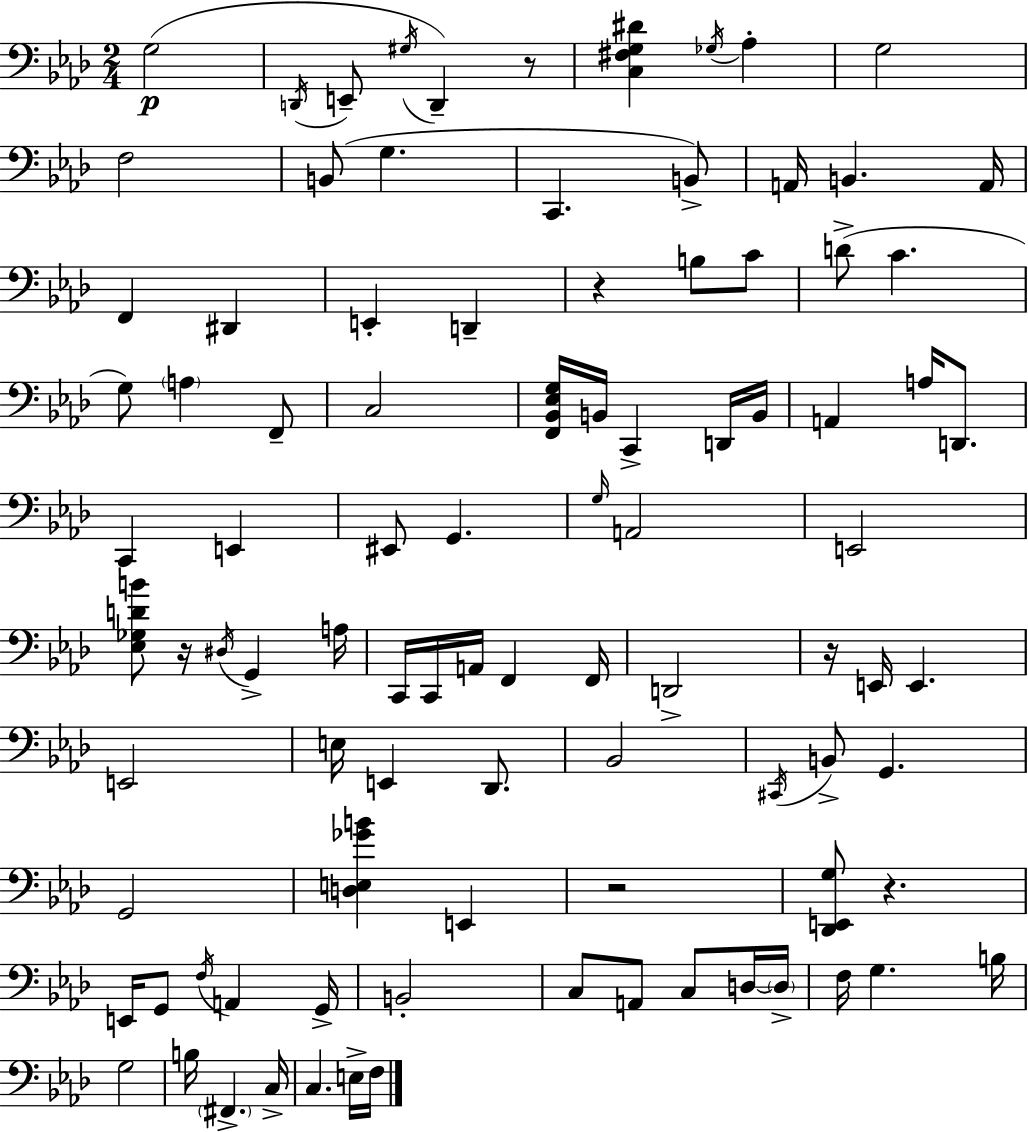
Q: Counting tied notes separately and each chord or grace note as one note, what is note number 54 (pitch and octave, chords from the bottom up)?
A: D2